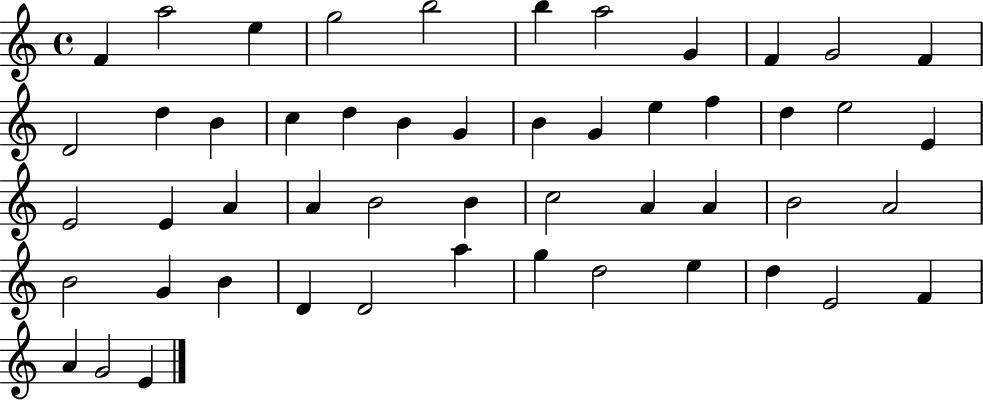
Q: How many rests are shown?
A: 0